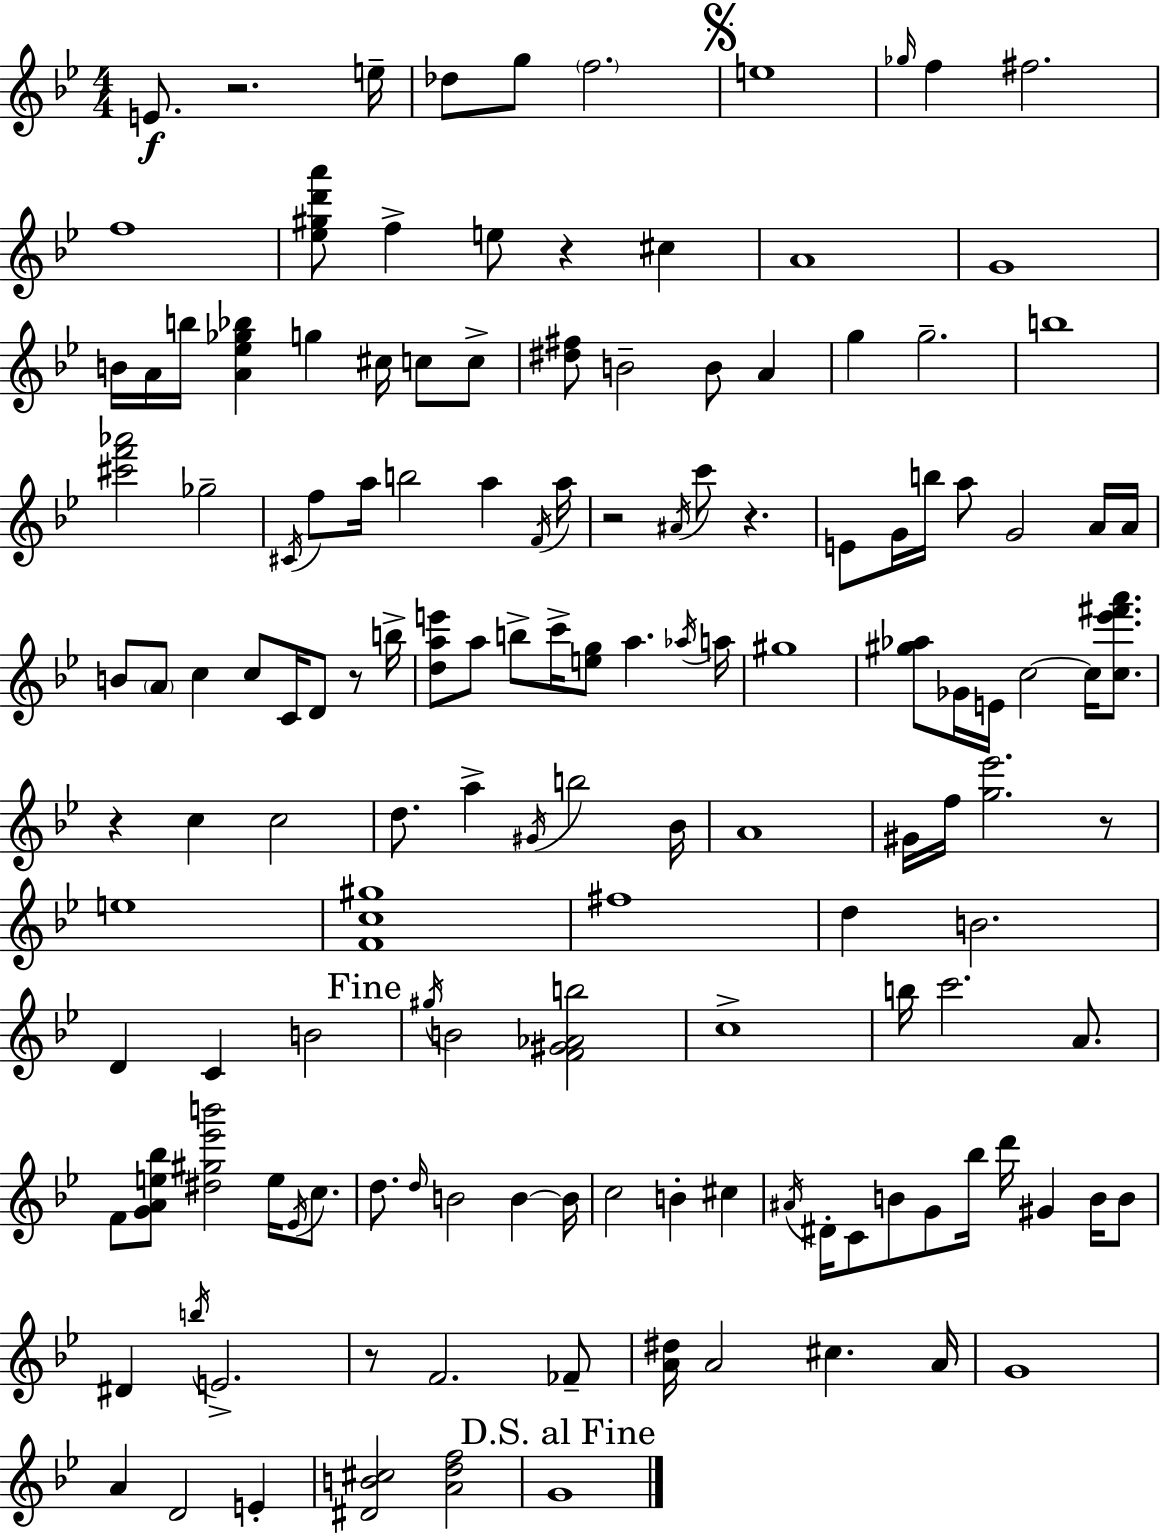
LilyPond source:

{
  \clef treble
  \numericTimeSignature
  \time 4/4
  \key g \minor
  e'8.\f r2. e''16-- | des''8 g''8 \parenthesize f''2. | \mark \markup { \musicglyph "scripts.segno" } e''1 | \grace { ges''16 } f''4 fis''2. | \break f''1 | <ees'' gis'' d''' a'''>8 f''4-> e''8 r4 cis''4 | a'1 | g'1 | \break b'16 a'16 b''16 <a' ees'' ges'' bes''>4 g''4 cis''16 c''8 c''8-> | <dis'' fis''>8 b'2-- b'8 a'4 | g''4 g''2.-- | b''1 | \break <cis''' f''' aes'''>2 ges''2-- | \acciaccatura { cis'16 } f''8 a''16 b''2 a''4 \acciaccatura { f'16 } a''16 | r2 \acciaccatura { ais'16 } c'''8 r4. | e'8 g'16 b''16 a''8 g'2 a'16 a'16 | \break b'8 \parenthesize a'8 c''4 c''8 c'16 d'8 r8 b''16-> | <d'' a'' e'''>8 a''8 b''8-> c'''16-> <e'' g''>8 a''4. \acciaccatura { aes''16 } a''16 | gis''1 | <gis'' aes''>8 ges'16 e'16 c''2~ c''16 <c'' ees''' fis''' a'''>8. | \break r4 c''4 c''2 | d''8. a''4-> \acciaccatura { gis'16 } b''2 bes'16 | a'1 | gis'16 f''16 <g'' ees'''>2. r8 | \break e''1 | <f' c'' gis''>1 | fis''1 | d''4 b'2. | \break d'4 c'4 b'2 | \once \override Score.RehearsalMark.break-visibility = #begin-of-line-invisible \once \override Score.RehearsalMark.self-alignment-X = #RIGHT \mark "Fine" \acciaccatura { gis''16 } b'2 <f' gis' aes' b''>2 | c''1-> | b''16 c'''2. a'8. | \break f'8 <g' a' e'' bes''>8 <dis'' gis'' ees''' b'''>2 e''16 \acciaccatura { ees'16 } c''8. | d''8. \grace { d''16 } b'2 b'4~ b'16 | c''2 b'4-. cis''4 | \acciaccatura { ais'16 } dis'16-. c'8 b'8 g'8 bes''16 d'''16 gis'4 b'16 b'8 | \break dis'4 \acciaccatura { b''16 } e'2.-> | r8 f'2. fes'8-- | <a' dis''>16 a'2 cis''4. a'16 | g'1 | \break a'4 d'2 e'4-. | <dis' b' cis''>2 <a' d'' f''>2 | g'1 | \once \override Score.RehearsalMark.break-visibility = #begin-of-line-invisible \once \override Score.RehearsalMark.self-alignment-X = #RIGHT \mark "D.S. al Fine" \bar "|."
}